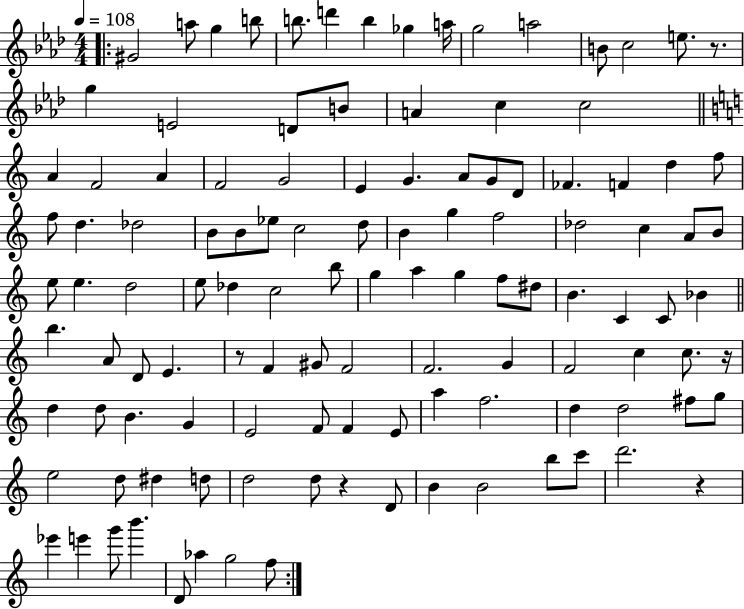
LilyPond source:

{
  \clef treble
  \numericTimeSignature
  \time 4/4
  \key aes \major
  \tempo 4 = 108
  \repeat volta 2 { \bar ".|:" gis'2 a''8 g''4 b''8 | b''8. d'''4 b''4 ges''4 a''16 | g''2 a''2 | b'8 c''2 e''8. r8. | \break g''4 e'2 d'8 b'8 | a'4 c''4 c''2 | \bar "||" \break \key c \major a'4 f'2 a'4 | f'2 g'2 | e'4 g'4. a'8 g'8 d'8 | fes'4. f'4 d''4 f''8 | \break f''8 d''4. des''2 | b'8 b'8 ees''8 c''2 d''8 | b'4 g''4 f''2 | des''2 c''4 a'8 b'8 | \break e''8 e''4. d''2 | e''8 des''4 c''2 b''8 | g''4 a''4 g''4 f''8 dis''8 | b'4. c'4 c'8 bes'4 | \break \bar "||" \break \key c \major b''4. a'8 d'8 e'4. | r8 f'4 gis'8 f'2 | f'2. g'4 | f'2 c''4 c''8. r16 | \break d''4 d''8 b'4. g'4 | e'2 f'8 f'4 e'8 | a''4 f''2. | d''4 d''2 fis''8 g''8 | \break e''2 d''8 dis''4 d''8 | d''2 d''8 r4 d'8 | b'4 b'2 b''8 c'''8 | d'''2. r4 | \break ees'''4 e'''4 g'''8 b'''4. | d'8 aes''4 g''2 f''8 | }
}